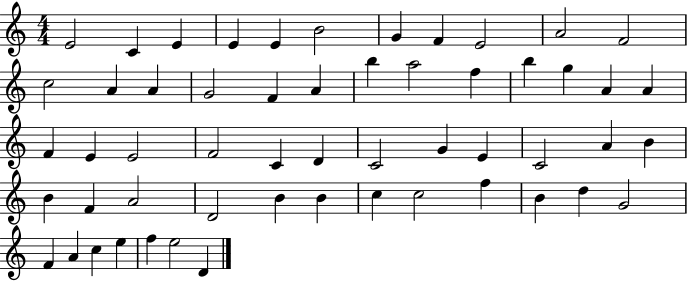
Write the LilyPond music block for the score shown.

{
  \clef treble
  \numericTimeSignature
  \time 4/4
  \key c \major
  e'2 c'4 e'4 | e'4 e'4 b'2 | g'4 f'4 e'2 | a'2 f'2 | \break c''2 a'4 a'4 | g'2 f'4 a'4 | b''4 a''2 f''4 | b''4 g''4 a'4 a'4 | \break f'4 e'4 e'2 | f'2 c'4 d'4 | c'2 g'4 e'4 | c'2 a'4 b'4 | \break b'4 f'4 a'2 | d'2 b'4 b'4 | c''4 c''2 f''4 | b'4 d''4 g'2 | \break f'4 a'4 c''4 e''4 | f''4 e''2 d'4 | \bar "|."
}